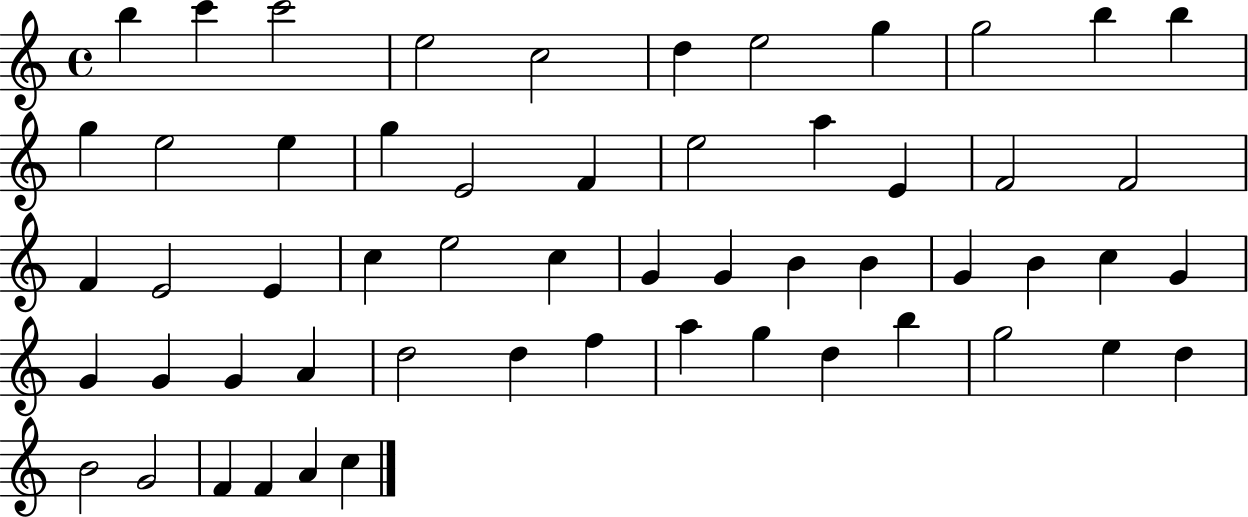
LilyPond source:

{
  \clef treble
  \time 4/4
  \defaultTimeSignature
  \key c \major
  b''4 c'''4 c'''2 | e''2 c''2 | d''4 e''2 g''4 | g''2 b''4 b''4 | \break g''4 e''2 e''4 | g''4 e'2 f'4 | e''2 a''4 e'4 | f'2 f'2 | \break f'4 e'2 e'4 | c''4 e''2 c''4 | g'4 g'4 b'4 b'4 | g'4 b'4 c''4 g'4 | \break g'4 g'4 g'4 a'4 | d''2 d''4 f''4 | a''4 g''4 d''4 b''4 | g''2 e''4 d''4 | \break b'2 g'2 | f'4 f'4 a'4 c''4 | \bar "|."
}